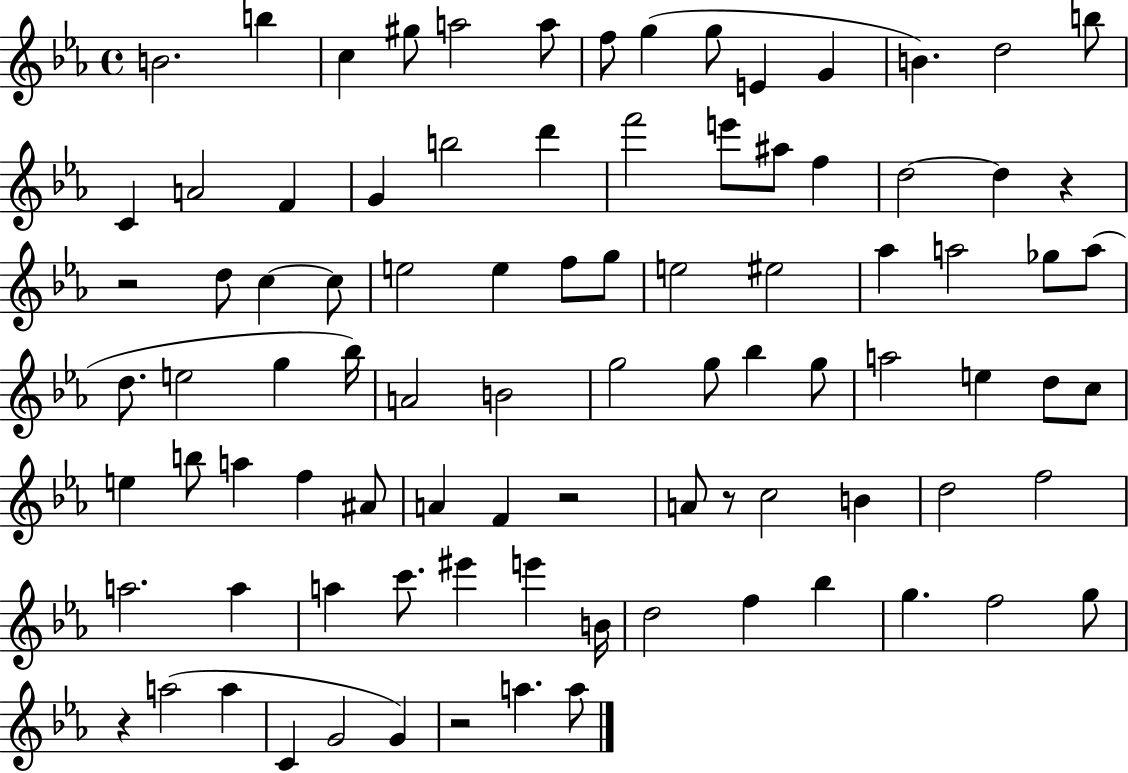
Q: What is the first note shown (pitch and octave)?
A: B4